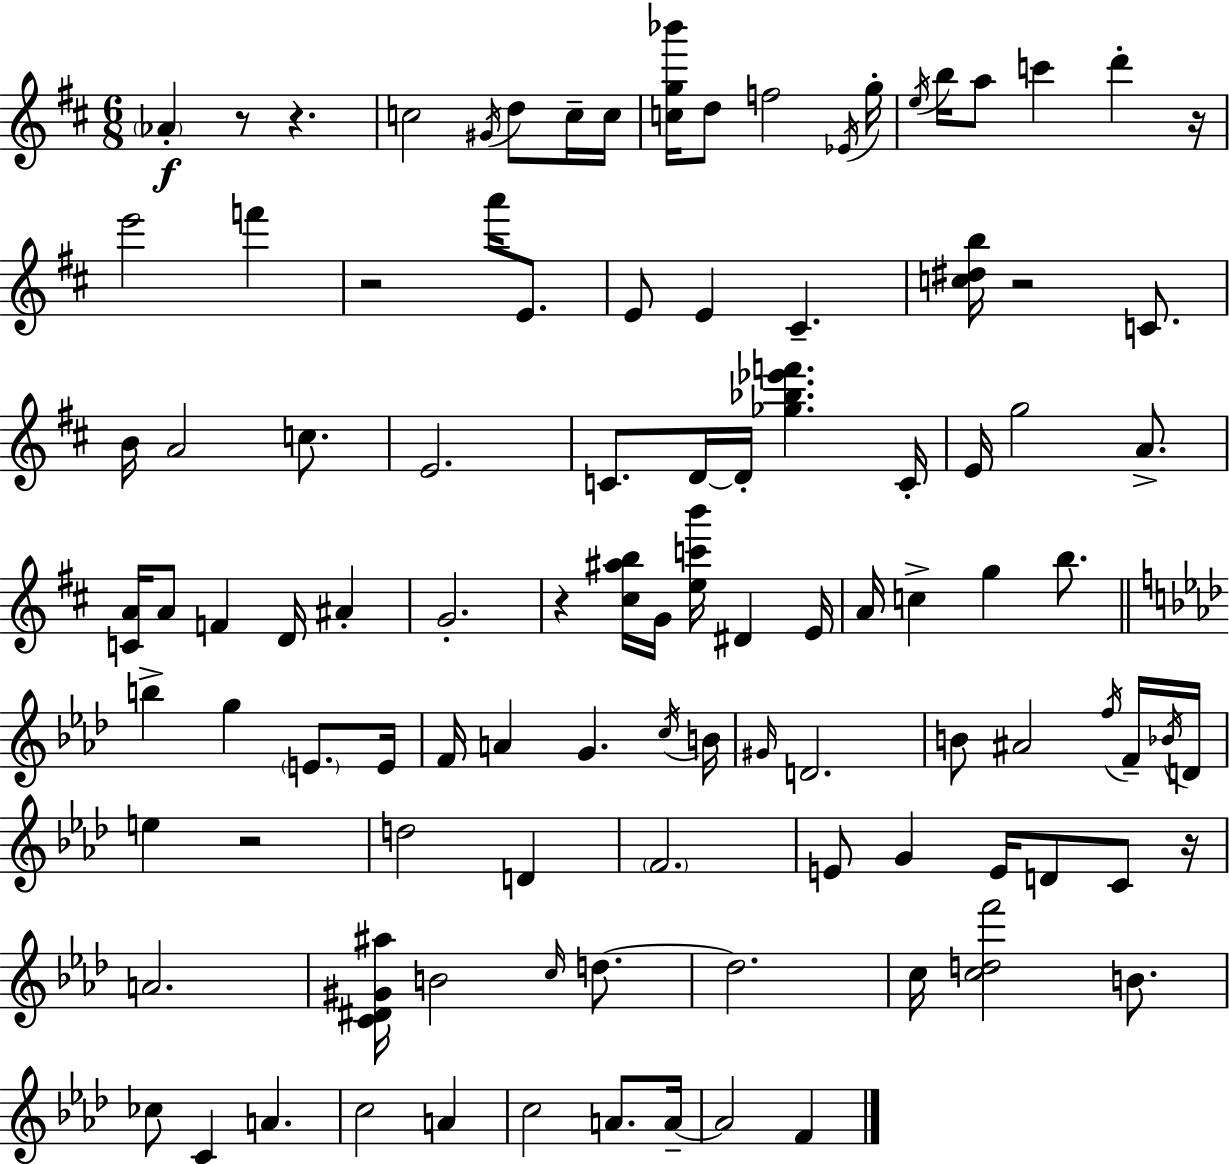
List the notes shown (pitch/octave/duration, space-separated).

Ab4/q R/e R/q. C5/h {G#4/s} D5/e C5/s C5/s [C5,G5,Bb6]/s D5/e F5/h {Eb4/s} G5/s {E5/s} B5/s A5/e C6/q D6/q R/s E6/h F6/q R/h A6/s E4/e. E4/e E4/q C#4/q. [C5,D#5,B5]/s R/h C4/e. B4/s A4/h C5/e. E4/h. C4/e. D4/s D4/s [Gb5,Bb5,Eb6,F6]/q. C4/s E4/s G5/h A4/e. [C4,A4]/s A4/e F4/q D4/s A#4/q G4/h. R/q [C#5,A#5,B5]/s G4/s [E5,C6,B6]/s D#4/q E4/s A4/s C5/q G5/q B5/e. B5/q G5/q E4/e. E4/s F4/s A4/q G4/q. {C5/s} B4/s {G#4/s} D4/h. B4/e A#4/h {F5/s} F4/s {Bb4/s} D4/s E5/q R/h D5/h D4/q F4/h. E4/e G4/q E4/s D4/e C4/e R/s A4/h. [C4,D#4,G#4,A#5]/s B4/h {C5/s} D5/e. D5/h. C5/s [C5,D5,F6]/h B4/e. Cb5/e C4/q A4/q. C5/h A4/q C5/h A4/e. A4/s A4/h F4/q